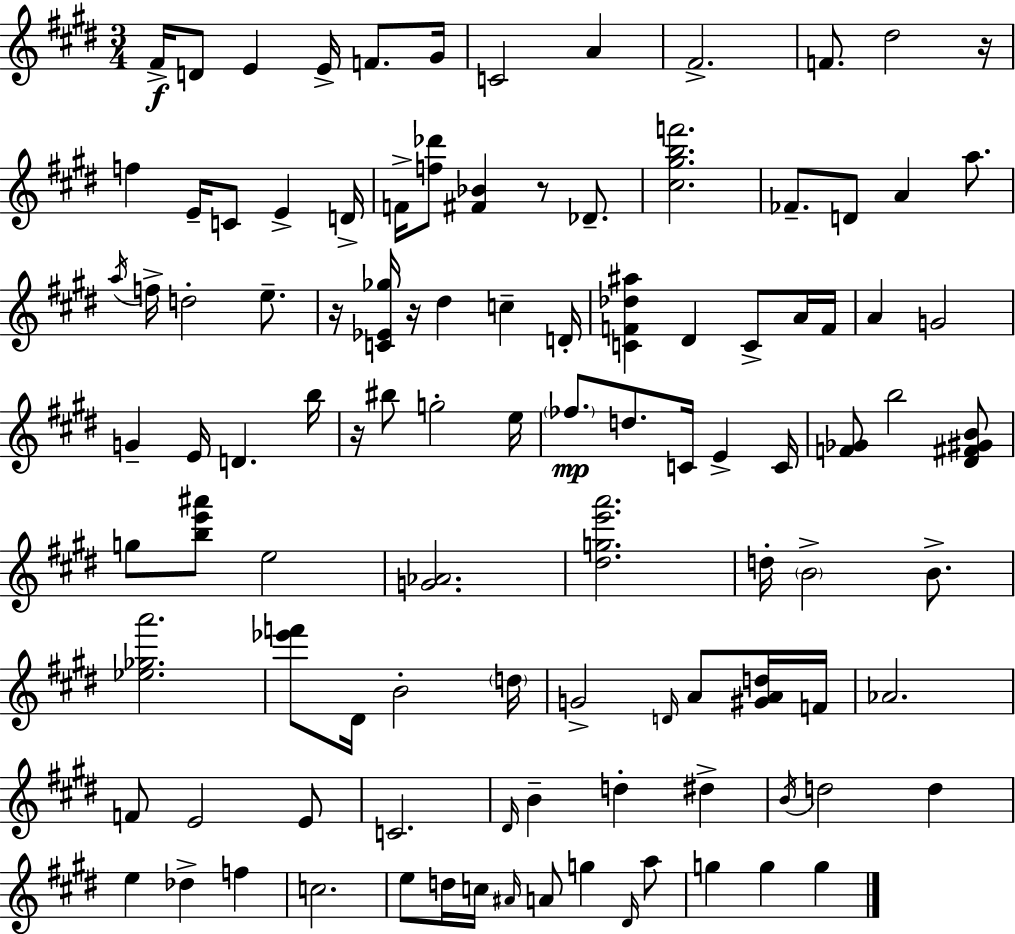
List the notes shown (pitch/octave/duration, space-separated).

F#4/s D4/e E4/q E4/s F4/e. G#4/s C4/h A4/q F#4/h. F4/e. D#5/h R/s F5/q E4/s C4/e E4/q D4/s F4/s [F5,Db6]/e [F#4,Bb4]/q R/e Db4/e. [C#5,G#5,B5,F6]/h. Fb4/e. D4/e A4/q A5/e. {A5/s} F5/s D5/h E5/e. R/s [C4,Eb4,Gb5]/s R/s D#5/q C5/q D4/s [C4,F4,Db5,A#5]/q D#4/q C4/e A4/s F4/s A4/q G4/h G4/q E4/s D4/q. B5/s R/s B#5/e G5/h E5/s Fb5/e. D5/e. C4/s E4/q C4/s [F4,Gb4]/e B5/h [D#4,F#4,G#4,B4]/e G5/e [B5,E6,A#6]/e E5/h [G4,Ab4]/h. [D#5,G5,E6,A6]/h. D5/s B4/h B4/e. [Eb5,Gb5,A6]/h. [Eb6,F6]/e D#4/s B4/h D5/s G4/h {D4/s} A4/e [G#4,A4,D5]/s F4/s Ab4/h. F4/e E4/h E4/e C4/h. {D#4/s} B4/q D5/q D#5/q {B4/s} D5/h D5/q E5/q Db5/q F5/q C5/h. E5/e D5/s C5/s {A#4/s} A4/e G5/q {D#4/s} A5/e G5/q G5/q G5/q